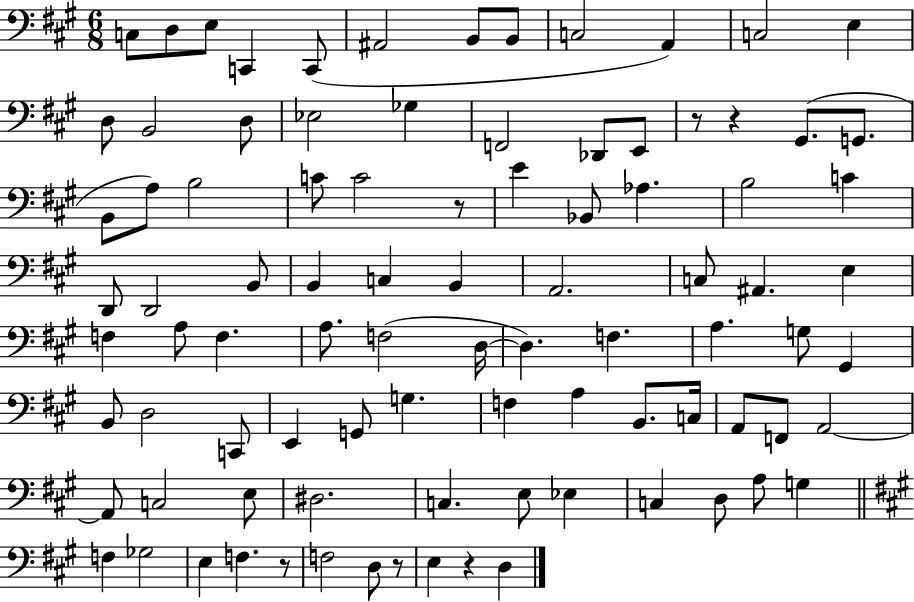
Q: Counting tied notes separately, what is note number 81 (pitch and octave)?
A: F3